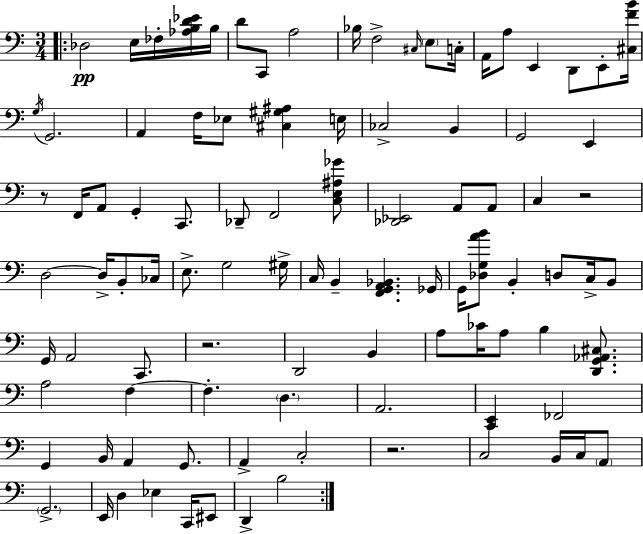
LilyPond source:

{
  \clef bass
  \numericTimeSignature
  \time 3/4
  \key c \major
  \repeat volta 2 { \bar ".|:" des2\pp e16 fes16-. <aes b d' ees'>16 b16 | d'8 c,8 a2 | bes16 f2-> \grace { cis16 } \parenthesize e8 c16-. | a,16 a8 e,4 d,8 e,8-. <cis f' b'>16 | \break \acciaccatura { g16 } g,2. | a,4 f16 ees8 <cis gis ais>4 e16 | ces2-> b,4 | g,2 e,4 | \break r8 f,16 a,8 g,4-. c,8. | des,8-- f,2 <c e ais ges'>8 | <des, ees,>2 a,8 a,8 | c4 r2 | \break d2~ d16-> b,8-. ces16 | e8.-> g2 gis16-> | c16 b,4-- <f, g, a, bes,>4. ges,16 | g,16 <des g a' b'>8 b,4-. d8 c16-> b,8 | \break g,16 a,2 c,8. | r2. | d,2 b,4 | a8 ces'16 a8 b4 <d, g, aes, cis>8. | \break a2 f4~ | f4.-. \parenthesize d4. | a,2. | <c, e,>4 fes,2 | \break g,4 b,16 a,4 g,8. | a,4-> c2-. | r2. | c2 b,16 c16 \parenthesize a,8 | \break \parenthesize g,2.-> | e,16 d4 ees4 c,16 eis,8 | d,4-> b2 | }
}